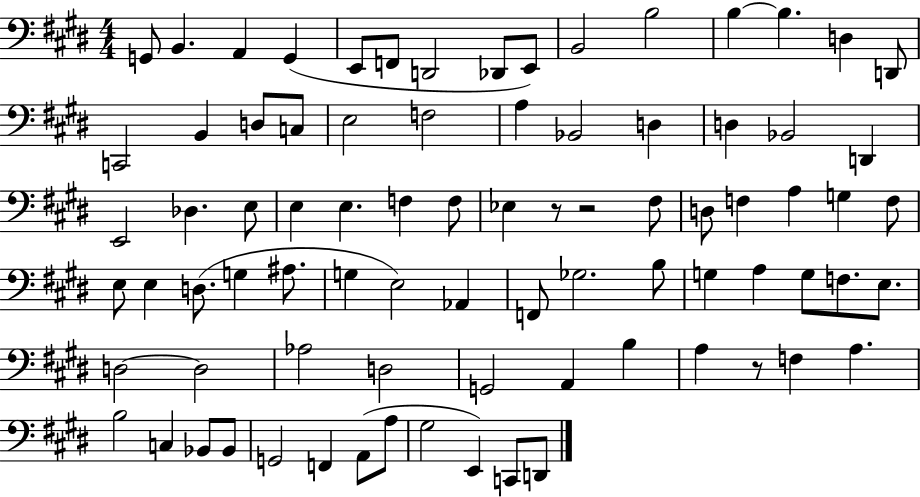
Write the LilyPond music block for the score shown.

{
  \clef bass
  \numericTimeSignature
  \time 4/4
  \key e \major
  g,8 b,4. a,4 g,4( | e,8 f,8 d,2 des,8 e,8) | b,2 b2 | b4~ b4. d4 d,8 | \break c,2 b,4 d8 c8 | e2 f2 | a4 bes,2 d4 | d4 bes,2 d,4 | \break e,2 des4. e8 | e4 e4. f4 f8 | ees4 r8 r2 fis8 | d8 f4 a4 g4 f8 | \break e8 e4 d8.( g4 ais8. | g4 e2) aes,4 | f,8 ges2. b8 | g4 a4 g8 f8. e8. | \break d2~ d2 | aes2 d2 | g,2 a,4 b4 | a4 r8 f4 a4. | \break b2 c4 bes,8 bes,8 | g,2 f,4 a,8( a8 | gis2 e,4) c,8 d,8 | \bar "|."
}